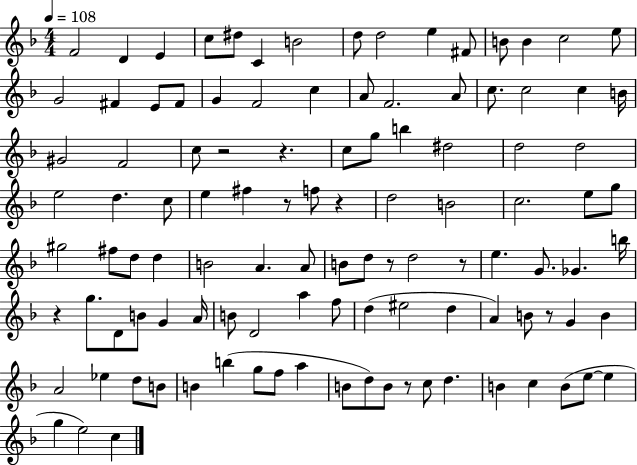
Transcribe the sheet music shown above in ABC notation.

X:1
T:
M:4/4
L:1/8
Q:1/4=108
K:F
F4 D2 E2 | c ^d C2 =B4 | d d4 e2 ^F | =B =B2 c4 e |
G4 ^F2 E ^F | G2 F4 c2 | A F6 A | c3/2 c4 c2 =B/2 |
^G4 F4 | c z4 z3 | c g =b2 ^d4 | d4 d4 |
e4 d3 c | e2 ^f2 z =f z2 | d4 =B4 | c6 e g |
^g4 ^f d d2 | =B4 A3 A | =B d z d4 z | e3 G3/2 _G3 =b/2 |
z2 g3/2 D =B G2 A/2 | =B D4 a2 f | (d2 ^e4 d2 | A2) =B z G2 =B2 |
A4 _e2 d =B | =B2 (=b2 g f a2 | =B d) =B z c d3 | =B2 c2 (=B e- e2 |
g2 e4) c2 |]